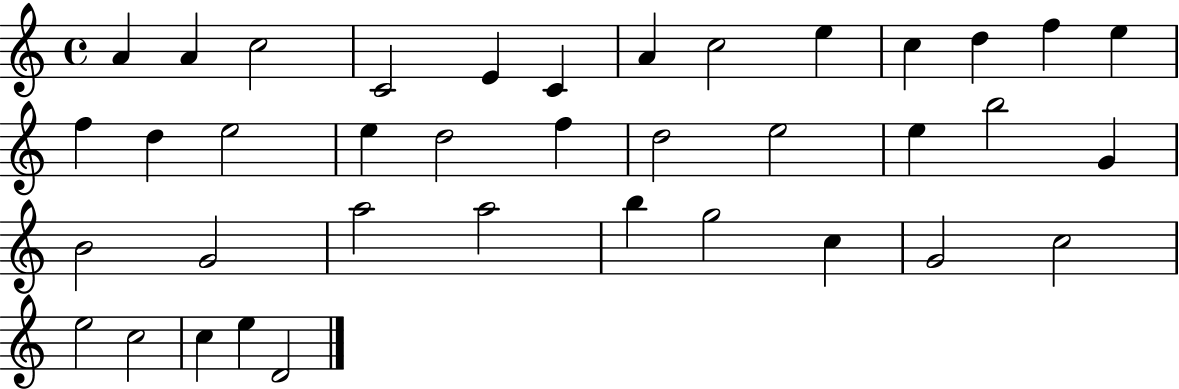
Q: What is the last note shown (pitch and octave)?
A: D4